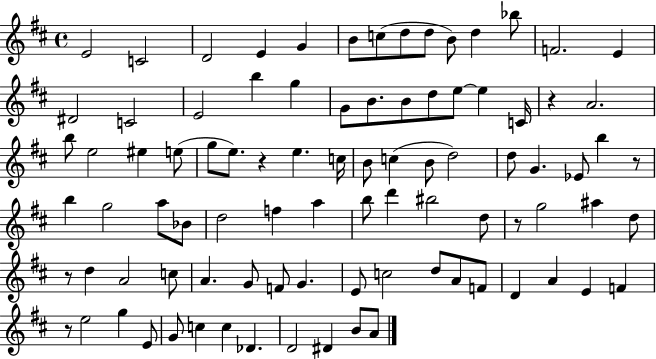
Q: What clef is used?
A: treble